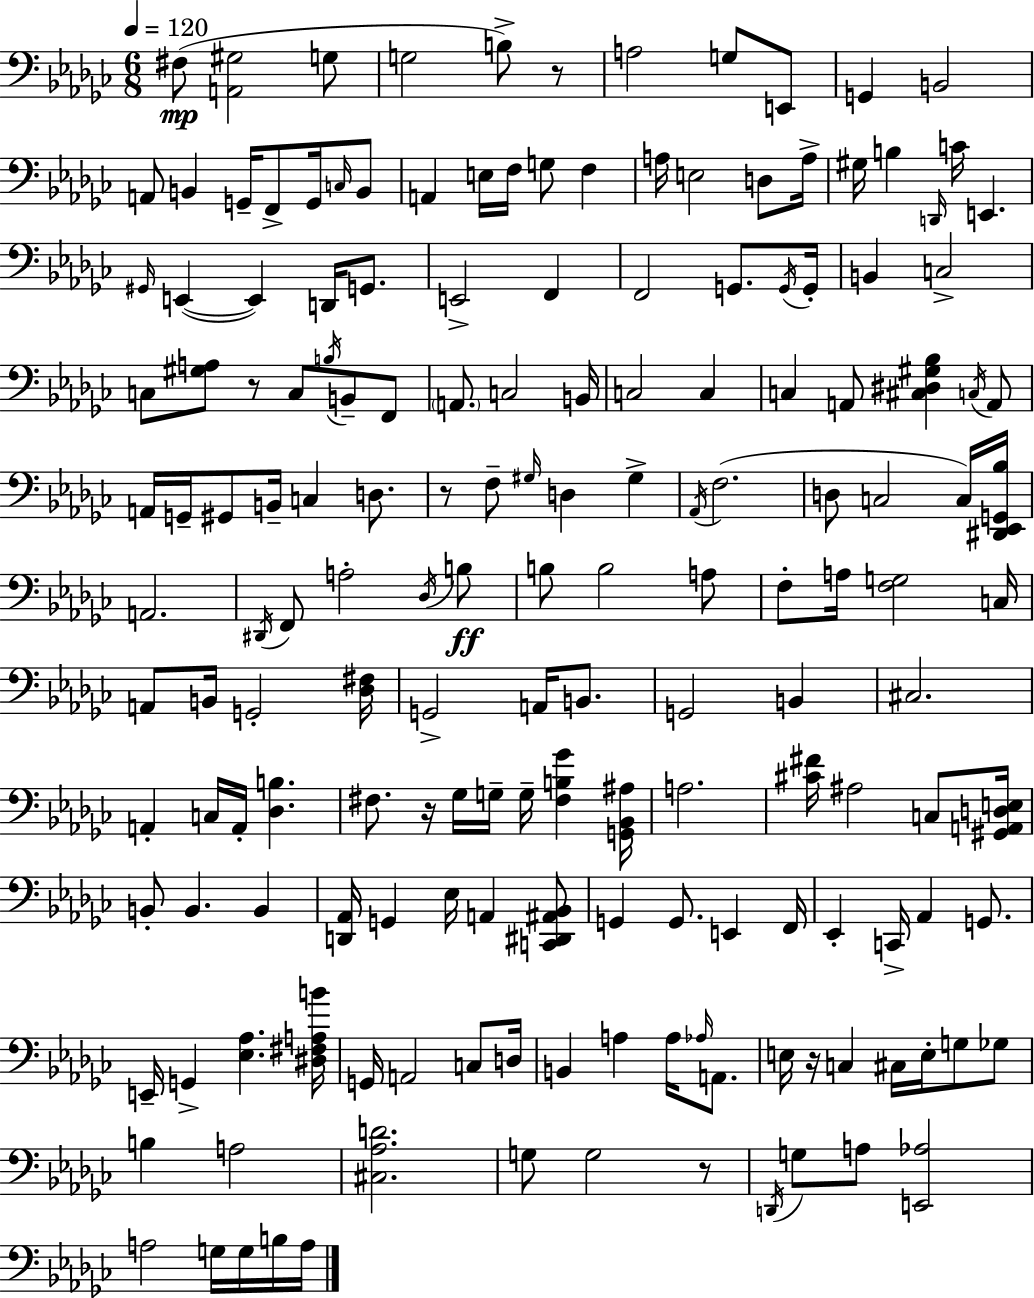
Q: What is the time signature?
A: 6/8